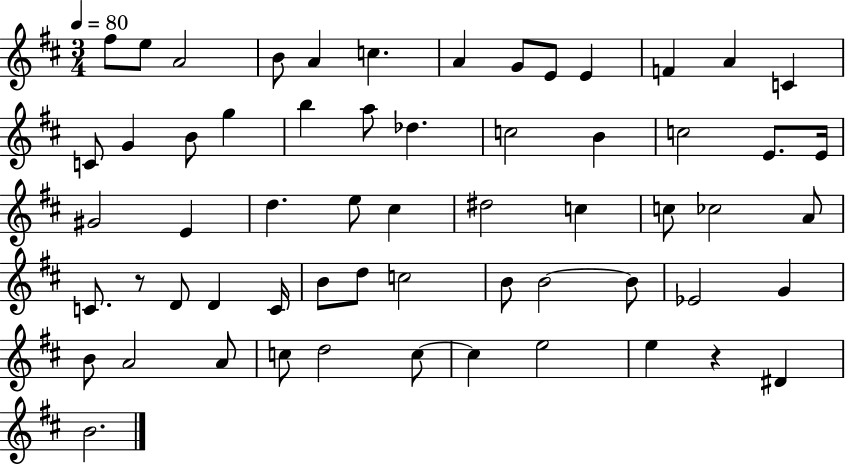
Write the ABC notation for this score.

X:1
T:
M:3/4
L:1/8
Q:1/4=80
K:D
f e A4 | B A2 =c3 | A2 G E E2 | =F2 A2 =C2 |
=C G2 B g2 | b2 a _d3 | =c4 B2 | =c4 E3/2 E/2 |
^G4 E2 | d3 e c2 | ^d4 =c2 | =c _c4 A |
=C3/2 z D D2 =C/2 | B d =c4 | B B4- B | _E4 G2 |
B A4 A | =c d4 =c- | =c2 e4 | e2 z2 ^D2 |
B6 |]